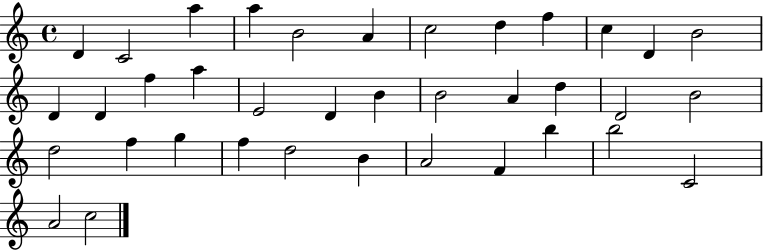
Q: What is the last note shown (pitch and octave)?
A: C5